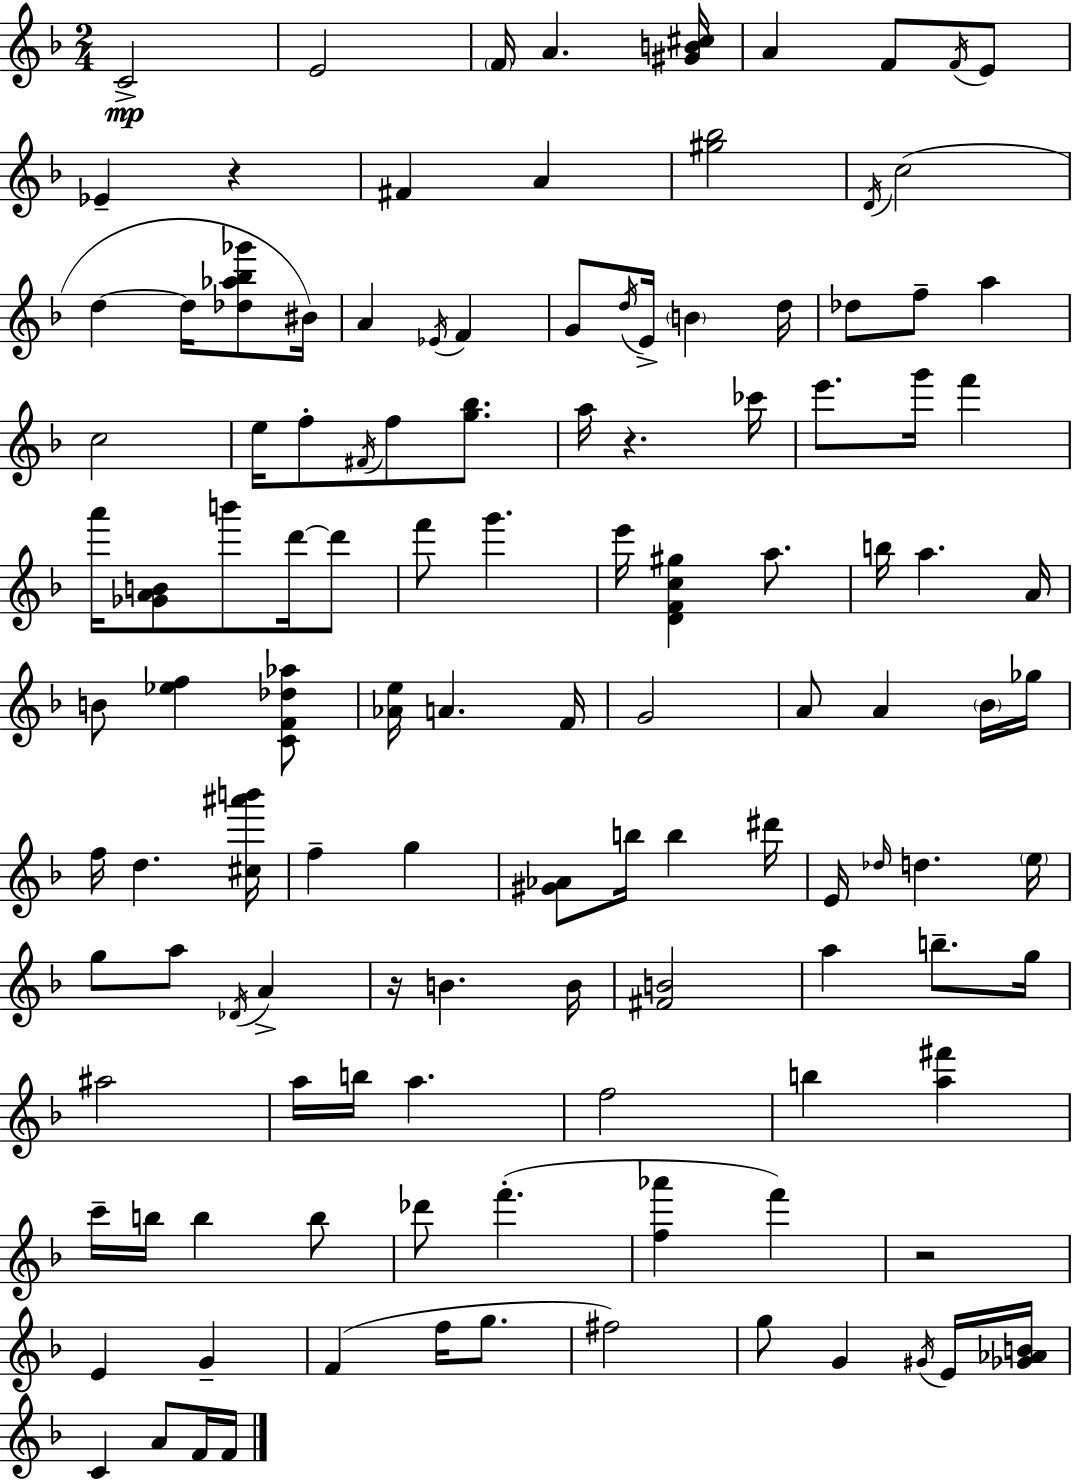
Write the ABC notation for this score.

X:1
T:
M:2/4
L:1/8
K:Dm
!mp!!accent!C4 | E4 | F/2 A3 [^G=B^c]/2 | A2 F {/F/2} E |
!tenuto!_E2 z2 | ^F2 A2 | [^gb]4 | {/D/2} (c4 |
d2- d/2 [_d_ab_g'] ^B/2) | A2 {/_E/2} F2 | G {/d/2} !accent!E/2 =B2 d/2 | _d !tenuto!f a2 |
c4 | e/2 .f {/^F/2} =f [gb]3/2 | a/2 z3 _c'/2 | e'3/2 g'/2 f'2 |
a'/2 [_GA=B] =b' d'/2- d' | f' g'3 | e'/2 [DFc^g]2 a3/2 | =b/2 a3 A/2 |
=B [_ef]2 [CF_d_a] | [_Ae]/2 =A3 F/2 | G4 | A A2 B/2 _g/2 |
f/2 d3 [^c^a'=b']/2 | !tenuto!f2 g2 | [^G_A] =b/2 =b2 ^d'/2 | E/2 {_d/2} =d3 e/2 |
g a {/_D/2} !accent!A2 | z/2 =B3 =B/2 | [^F=B]4 | a2 !tenuto!=b3/2 g/2 |
^a4 | a/2 =b/2 a3 | f4 | =b2 [a^f']2 |
!tenuto!c'/2 =b/2 =b2 =b | _d' (.f'3 | [f_a']2 f'2) | z4 |
E2 !tenuto!G2 | (F2 f/2 g3/2 | ^f4) | g G2 {/^G/2} E/2 [_G_A=B]/2 |
C2 A F/2 F/2 |]